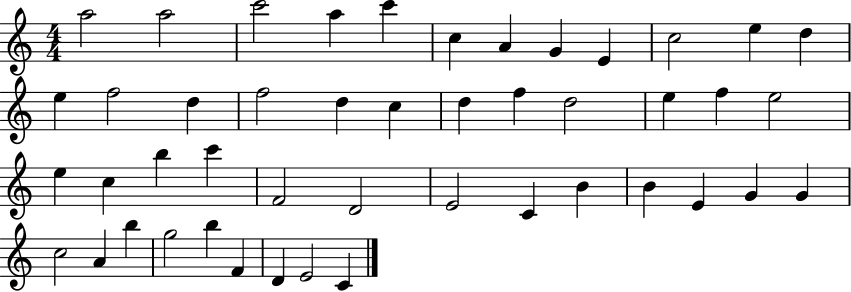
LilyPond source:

{
  \clef treble
  \numericTimeSignature
  \time 4/4
  \key c \major
  a''2 a''2 | c'''2 a''4 c'''4 | c''4 a'4 g'4 e'4 | c''2 e''4 d''4 | \break e''4 f''2 d''4 | f''2 d''4 c''4 | d''4 f''4 d''2 | e''4 f''4 e''2 | \break e''4 c''4 b''4 c'''4 | f'2 d'2 | e'2 c'4 b'4 | b'4 e'4 g'4 g'4 | \break c''2 a'4 b''4 | g''2 b''4 f'4 | d'4 e'2 c'4 | \bar "|."
}